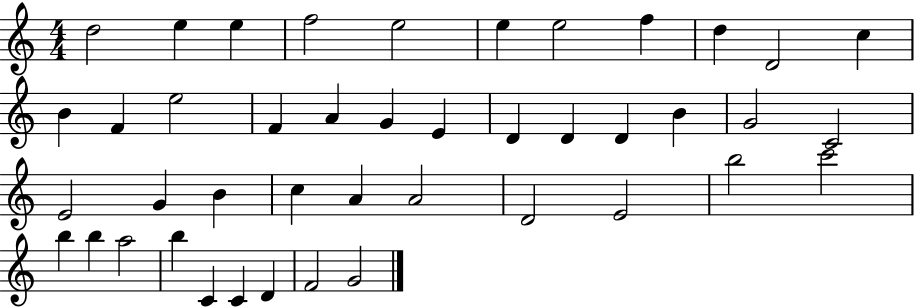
X:1
T:
M:4/4
L:1/8
K:C
d4 e2 e2 | f4 e4 | e2 e4 f2 | d2 D4 c2 |
B2 F2 e4 | F2 A2 G2 E2 | D2 D2 D2 B2 | G4 C4 |
E4 G2 B2 | c2 A2 A4 | D4 E4 | b4 c'4 |
b2 b2 a4 | b2 C2 C2 D2 | F4 G4 |]